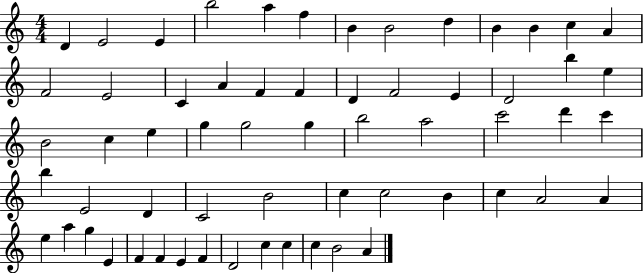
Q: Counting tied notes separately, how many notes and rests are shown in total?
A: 61